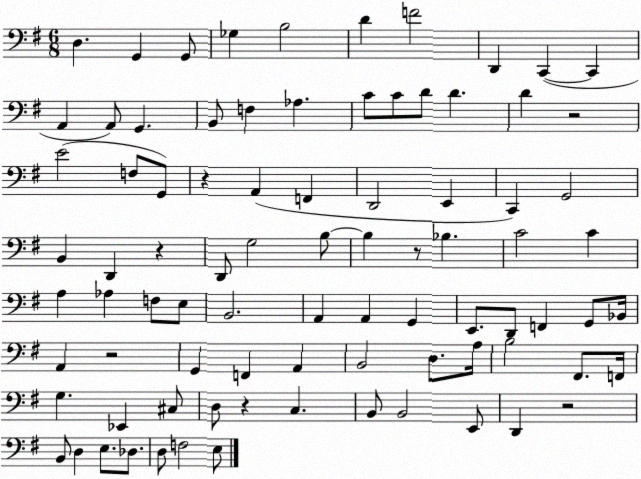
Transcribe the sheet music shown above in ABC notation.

X:1
T:
M:6/8
L:1/8
K:G clef=bass
D,3 G,,2 G,, | _G,2 B,4 | D2 =F4 | D,,2 (C,,2- C,,2 |
A,,2 A,,) G,,3 | B,, =F,2 _A,3 | C C D D3 | D2 z4 |
(E4 =F, G,,) | z2 (A,,2 =F,,2 | D,,4 E,,2 | C,,2) G,,4 |
B,,2 D,,2 z2 | D,, G,4 B,- | B,2 z _B,3 | C4 C2 |
A,2 _A,2 =F, E, | B,,6 | A,,2 A,,2 G,,2 | E,,3/2 D,, =F,,2 G,, _B,,/2 |
A,,2 z4 | G,,2 =F,,2 A,,2 | B,,4 D,3/2 A,/2 | B,4 F,,3/2 =F,,/2 |
G,3 _E,,2 ^C, | D, z2 C,3 | B,, B,,4 E,, | D,,2 z4 |
B,, D,2 E,3/2 _D,3/2 | D, =F,4 E, |]